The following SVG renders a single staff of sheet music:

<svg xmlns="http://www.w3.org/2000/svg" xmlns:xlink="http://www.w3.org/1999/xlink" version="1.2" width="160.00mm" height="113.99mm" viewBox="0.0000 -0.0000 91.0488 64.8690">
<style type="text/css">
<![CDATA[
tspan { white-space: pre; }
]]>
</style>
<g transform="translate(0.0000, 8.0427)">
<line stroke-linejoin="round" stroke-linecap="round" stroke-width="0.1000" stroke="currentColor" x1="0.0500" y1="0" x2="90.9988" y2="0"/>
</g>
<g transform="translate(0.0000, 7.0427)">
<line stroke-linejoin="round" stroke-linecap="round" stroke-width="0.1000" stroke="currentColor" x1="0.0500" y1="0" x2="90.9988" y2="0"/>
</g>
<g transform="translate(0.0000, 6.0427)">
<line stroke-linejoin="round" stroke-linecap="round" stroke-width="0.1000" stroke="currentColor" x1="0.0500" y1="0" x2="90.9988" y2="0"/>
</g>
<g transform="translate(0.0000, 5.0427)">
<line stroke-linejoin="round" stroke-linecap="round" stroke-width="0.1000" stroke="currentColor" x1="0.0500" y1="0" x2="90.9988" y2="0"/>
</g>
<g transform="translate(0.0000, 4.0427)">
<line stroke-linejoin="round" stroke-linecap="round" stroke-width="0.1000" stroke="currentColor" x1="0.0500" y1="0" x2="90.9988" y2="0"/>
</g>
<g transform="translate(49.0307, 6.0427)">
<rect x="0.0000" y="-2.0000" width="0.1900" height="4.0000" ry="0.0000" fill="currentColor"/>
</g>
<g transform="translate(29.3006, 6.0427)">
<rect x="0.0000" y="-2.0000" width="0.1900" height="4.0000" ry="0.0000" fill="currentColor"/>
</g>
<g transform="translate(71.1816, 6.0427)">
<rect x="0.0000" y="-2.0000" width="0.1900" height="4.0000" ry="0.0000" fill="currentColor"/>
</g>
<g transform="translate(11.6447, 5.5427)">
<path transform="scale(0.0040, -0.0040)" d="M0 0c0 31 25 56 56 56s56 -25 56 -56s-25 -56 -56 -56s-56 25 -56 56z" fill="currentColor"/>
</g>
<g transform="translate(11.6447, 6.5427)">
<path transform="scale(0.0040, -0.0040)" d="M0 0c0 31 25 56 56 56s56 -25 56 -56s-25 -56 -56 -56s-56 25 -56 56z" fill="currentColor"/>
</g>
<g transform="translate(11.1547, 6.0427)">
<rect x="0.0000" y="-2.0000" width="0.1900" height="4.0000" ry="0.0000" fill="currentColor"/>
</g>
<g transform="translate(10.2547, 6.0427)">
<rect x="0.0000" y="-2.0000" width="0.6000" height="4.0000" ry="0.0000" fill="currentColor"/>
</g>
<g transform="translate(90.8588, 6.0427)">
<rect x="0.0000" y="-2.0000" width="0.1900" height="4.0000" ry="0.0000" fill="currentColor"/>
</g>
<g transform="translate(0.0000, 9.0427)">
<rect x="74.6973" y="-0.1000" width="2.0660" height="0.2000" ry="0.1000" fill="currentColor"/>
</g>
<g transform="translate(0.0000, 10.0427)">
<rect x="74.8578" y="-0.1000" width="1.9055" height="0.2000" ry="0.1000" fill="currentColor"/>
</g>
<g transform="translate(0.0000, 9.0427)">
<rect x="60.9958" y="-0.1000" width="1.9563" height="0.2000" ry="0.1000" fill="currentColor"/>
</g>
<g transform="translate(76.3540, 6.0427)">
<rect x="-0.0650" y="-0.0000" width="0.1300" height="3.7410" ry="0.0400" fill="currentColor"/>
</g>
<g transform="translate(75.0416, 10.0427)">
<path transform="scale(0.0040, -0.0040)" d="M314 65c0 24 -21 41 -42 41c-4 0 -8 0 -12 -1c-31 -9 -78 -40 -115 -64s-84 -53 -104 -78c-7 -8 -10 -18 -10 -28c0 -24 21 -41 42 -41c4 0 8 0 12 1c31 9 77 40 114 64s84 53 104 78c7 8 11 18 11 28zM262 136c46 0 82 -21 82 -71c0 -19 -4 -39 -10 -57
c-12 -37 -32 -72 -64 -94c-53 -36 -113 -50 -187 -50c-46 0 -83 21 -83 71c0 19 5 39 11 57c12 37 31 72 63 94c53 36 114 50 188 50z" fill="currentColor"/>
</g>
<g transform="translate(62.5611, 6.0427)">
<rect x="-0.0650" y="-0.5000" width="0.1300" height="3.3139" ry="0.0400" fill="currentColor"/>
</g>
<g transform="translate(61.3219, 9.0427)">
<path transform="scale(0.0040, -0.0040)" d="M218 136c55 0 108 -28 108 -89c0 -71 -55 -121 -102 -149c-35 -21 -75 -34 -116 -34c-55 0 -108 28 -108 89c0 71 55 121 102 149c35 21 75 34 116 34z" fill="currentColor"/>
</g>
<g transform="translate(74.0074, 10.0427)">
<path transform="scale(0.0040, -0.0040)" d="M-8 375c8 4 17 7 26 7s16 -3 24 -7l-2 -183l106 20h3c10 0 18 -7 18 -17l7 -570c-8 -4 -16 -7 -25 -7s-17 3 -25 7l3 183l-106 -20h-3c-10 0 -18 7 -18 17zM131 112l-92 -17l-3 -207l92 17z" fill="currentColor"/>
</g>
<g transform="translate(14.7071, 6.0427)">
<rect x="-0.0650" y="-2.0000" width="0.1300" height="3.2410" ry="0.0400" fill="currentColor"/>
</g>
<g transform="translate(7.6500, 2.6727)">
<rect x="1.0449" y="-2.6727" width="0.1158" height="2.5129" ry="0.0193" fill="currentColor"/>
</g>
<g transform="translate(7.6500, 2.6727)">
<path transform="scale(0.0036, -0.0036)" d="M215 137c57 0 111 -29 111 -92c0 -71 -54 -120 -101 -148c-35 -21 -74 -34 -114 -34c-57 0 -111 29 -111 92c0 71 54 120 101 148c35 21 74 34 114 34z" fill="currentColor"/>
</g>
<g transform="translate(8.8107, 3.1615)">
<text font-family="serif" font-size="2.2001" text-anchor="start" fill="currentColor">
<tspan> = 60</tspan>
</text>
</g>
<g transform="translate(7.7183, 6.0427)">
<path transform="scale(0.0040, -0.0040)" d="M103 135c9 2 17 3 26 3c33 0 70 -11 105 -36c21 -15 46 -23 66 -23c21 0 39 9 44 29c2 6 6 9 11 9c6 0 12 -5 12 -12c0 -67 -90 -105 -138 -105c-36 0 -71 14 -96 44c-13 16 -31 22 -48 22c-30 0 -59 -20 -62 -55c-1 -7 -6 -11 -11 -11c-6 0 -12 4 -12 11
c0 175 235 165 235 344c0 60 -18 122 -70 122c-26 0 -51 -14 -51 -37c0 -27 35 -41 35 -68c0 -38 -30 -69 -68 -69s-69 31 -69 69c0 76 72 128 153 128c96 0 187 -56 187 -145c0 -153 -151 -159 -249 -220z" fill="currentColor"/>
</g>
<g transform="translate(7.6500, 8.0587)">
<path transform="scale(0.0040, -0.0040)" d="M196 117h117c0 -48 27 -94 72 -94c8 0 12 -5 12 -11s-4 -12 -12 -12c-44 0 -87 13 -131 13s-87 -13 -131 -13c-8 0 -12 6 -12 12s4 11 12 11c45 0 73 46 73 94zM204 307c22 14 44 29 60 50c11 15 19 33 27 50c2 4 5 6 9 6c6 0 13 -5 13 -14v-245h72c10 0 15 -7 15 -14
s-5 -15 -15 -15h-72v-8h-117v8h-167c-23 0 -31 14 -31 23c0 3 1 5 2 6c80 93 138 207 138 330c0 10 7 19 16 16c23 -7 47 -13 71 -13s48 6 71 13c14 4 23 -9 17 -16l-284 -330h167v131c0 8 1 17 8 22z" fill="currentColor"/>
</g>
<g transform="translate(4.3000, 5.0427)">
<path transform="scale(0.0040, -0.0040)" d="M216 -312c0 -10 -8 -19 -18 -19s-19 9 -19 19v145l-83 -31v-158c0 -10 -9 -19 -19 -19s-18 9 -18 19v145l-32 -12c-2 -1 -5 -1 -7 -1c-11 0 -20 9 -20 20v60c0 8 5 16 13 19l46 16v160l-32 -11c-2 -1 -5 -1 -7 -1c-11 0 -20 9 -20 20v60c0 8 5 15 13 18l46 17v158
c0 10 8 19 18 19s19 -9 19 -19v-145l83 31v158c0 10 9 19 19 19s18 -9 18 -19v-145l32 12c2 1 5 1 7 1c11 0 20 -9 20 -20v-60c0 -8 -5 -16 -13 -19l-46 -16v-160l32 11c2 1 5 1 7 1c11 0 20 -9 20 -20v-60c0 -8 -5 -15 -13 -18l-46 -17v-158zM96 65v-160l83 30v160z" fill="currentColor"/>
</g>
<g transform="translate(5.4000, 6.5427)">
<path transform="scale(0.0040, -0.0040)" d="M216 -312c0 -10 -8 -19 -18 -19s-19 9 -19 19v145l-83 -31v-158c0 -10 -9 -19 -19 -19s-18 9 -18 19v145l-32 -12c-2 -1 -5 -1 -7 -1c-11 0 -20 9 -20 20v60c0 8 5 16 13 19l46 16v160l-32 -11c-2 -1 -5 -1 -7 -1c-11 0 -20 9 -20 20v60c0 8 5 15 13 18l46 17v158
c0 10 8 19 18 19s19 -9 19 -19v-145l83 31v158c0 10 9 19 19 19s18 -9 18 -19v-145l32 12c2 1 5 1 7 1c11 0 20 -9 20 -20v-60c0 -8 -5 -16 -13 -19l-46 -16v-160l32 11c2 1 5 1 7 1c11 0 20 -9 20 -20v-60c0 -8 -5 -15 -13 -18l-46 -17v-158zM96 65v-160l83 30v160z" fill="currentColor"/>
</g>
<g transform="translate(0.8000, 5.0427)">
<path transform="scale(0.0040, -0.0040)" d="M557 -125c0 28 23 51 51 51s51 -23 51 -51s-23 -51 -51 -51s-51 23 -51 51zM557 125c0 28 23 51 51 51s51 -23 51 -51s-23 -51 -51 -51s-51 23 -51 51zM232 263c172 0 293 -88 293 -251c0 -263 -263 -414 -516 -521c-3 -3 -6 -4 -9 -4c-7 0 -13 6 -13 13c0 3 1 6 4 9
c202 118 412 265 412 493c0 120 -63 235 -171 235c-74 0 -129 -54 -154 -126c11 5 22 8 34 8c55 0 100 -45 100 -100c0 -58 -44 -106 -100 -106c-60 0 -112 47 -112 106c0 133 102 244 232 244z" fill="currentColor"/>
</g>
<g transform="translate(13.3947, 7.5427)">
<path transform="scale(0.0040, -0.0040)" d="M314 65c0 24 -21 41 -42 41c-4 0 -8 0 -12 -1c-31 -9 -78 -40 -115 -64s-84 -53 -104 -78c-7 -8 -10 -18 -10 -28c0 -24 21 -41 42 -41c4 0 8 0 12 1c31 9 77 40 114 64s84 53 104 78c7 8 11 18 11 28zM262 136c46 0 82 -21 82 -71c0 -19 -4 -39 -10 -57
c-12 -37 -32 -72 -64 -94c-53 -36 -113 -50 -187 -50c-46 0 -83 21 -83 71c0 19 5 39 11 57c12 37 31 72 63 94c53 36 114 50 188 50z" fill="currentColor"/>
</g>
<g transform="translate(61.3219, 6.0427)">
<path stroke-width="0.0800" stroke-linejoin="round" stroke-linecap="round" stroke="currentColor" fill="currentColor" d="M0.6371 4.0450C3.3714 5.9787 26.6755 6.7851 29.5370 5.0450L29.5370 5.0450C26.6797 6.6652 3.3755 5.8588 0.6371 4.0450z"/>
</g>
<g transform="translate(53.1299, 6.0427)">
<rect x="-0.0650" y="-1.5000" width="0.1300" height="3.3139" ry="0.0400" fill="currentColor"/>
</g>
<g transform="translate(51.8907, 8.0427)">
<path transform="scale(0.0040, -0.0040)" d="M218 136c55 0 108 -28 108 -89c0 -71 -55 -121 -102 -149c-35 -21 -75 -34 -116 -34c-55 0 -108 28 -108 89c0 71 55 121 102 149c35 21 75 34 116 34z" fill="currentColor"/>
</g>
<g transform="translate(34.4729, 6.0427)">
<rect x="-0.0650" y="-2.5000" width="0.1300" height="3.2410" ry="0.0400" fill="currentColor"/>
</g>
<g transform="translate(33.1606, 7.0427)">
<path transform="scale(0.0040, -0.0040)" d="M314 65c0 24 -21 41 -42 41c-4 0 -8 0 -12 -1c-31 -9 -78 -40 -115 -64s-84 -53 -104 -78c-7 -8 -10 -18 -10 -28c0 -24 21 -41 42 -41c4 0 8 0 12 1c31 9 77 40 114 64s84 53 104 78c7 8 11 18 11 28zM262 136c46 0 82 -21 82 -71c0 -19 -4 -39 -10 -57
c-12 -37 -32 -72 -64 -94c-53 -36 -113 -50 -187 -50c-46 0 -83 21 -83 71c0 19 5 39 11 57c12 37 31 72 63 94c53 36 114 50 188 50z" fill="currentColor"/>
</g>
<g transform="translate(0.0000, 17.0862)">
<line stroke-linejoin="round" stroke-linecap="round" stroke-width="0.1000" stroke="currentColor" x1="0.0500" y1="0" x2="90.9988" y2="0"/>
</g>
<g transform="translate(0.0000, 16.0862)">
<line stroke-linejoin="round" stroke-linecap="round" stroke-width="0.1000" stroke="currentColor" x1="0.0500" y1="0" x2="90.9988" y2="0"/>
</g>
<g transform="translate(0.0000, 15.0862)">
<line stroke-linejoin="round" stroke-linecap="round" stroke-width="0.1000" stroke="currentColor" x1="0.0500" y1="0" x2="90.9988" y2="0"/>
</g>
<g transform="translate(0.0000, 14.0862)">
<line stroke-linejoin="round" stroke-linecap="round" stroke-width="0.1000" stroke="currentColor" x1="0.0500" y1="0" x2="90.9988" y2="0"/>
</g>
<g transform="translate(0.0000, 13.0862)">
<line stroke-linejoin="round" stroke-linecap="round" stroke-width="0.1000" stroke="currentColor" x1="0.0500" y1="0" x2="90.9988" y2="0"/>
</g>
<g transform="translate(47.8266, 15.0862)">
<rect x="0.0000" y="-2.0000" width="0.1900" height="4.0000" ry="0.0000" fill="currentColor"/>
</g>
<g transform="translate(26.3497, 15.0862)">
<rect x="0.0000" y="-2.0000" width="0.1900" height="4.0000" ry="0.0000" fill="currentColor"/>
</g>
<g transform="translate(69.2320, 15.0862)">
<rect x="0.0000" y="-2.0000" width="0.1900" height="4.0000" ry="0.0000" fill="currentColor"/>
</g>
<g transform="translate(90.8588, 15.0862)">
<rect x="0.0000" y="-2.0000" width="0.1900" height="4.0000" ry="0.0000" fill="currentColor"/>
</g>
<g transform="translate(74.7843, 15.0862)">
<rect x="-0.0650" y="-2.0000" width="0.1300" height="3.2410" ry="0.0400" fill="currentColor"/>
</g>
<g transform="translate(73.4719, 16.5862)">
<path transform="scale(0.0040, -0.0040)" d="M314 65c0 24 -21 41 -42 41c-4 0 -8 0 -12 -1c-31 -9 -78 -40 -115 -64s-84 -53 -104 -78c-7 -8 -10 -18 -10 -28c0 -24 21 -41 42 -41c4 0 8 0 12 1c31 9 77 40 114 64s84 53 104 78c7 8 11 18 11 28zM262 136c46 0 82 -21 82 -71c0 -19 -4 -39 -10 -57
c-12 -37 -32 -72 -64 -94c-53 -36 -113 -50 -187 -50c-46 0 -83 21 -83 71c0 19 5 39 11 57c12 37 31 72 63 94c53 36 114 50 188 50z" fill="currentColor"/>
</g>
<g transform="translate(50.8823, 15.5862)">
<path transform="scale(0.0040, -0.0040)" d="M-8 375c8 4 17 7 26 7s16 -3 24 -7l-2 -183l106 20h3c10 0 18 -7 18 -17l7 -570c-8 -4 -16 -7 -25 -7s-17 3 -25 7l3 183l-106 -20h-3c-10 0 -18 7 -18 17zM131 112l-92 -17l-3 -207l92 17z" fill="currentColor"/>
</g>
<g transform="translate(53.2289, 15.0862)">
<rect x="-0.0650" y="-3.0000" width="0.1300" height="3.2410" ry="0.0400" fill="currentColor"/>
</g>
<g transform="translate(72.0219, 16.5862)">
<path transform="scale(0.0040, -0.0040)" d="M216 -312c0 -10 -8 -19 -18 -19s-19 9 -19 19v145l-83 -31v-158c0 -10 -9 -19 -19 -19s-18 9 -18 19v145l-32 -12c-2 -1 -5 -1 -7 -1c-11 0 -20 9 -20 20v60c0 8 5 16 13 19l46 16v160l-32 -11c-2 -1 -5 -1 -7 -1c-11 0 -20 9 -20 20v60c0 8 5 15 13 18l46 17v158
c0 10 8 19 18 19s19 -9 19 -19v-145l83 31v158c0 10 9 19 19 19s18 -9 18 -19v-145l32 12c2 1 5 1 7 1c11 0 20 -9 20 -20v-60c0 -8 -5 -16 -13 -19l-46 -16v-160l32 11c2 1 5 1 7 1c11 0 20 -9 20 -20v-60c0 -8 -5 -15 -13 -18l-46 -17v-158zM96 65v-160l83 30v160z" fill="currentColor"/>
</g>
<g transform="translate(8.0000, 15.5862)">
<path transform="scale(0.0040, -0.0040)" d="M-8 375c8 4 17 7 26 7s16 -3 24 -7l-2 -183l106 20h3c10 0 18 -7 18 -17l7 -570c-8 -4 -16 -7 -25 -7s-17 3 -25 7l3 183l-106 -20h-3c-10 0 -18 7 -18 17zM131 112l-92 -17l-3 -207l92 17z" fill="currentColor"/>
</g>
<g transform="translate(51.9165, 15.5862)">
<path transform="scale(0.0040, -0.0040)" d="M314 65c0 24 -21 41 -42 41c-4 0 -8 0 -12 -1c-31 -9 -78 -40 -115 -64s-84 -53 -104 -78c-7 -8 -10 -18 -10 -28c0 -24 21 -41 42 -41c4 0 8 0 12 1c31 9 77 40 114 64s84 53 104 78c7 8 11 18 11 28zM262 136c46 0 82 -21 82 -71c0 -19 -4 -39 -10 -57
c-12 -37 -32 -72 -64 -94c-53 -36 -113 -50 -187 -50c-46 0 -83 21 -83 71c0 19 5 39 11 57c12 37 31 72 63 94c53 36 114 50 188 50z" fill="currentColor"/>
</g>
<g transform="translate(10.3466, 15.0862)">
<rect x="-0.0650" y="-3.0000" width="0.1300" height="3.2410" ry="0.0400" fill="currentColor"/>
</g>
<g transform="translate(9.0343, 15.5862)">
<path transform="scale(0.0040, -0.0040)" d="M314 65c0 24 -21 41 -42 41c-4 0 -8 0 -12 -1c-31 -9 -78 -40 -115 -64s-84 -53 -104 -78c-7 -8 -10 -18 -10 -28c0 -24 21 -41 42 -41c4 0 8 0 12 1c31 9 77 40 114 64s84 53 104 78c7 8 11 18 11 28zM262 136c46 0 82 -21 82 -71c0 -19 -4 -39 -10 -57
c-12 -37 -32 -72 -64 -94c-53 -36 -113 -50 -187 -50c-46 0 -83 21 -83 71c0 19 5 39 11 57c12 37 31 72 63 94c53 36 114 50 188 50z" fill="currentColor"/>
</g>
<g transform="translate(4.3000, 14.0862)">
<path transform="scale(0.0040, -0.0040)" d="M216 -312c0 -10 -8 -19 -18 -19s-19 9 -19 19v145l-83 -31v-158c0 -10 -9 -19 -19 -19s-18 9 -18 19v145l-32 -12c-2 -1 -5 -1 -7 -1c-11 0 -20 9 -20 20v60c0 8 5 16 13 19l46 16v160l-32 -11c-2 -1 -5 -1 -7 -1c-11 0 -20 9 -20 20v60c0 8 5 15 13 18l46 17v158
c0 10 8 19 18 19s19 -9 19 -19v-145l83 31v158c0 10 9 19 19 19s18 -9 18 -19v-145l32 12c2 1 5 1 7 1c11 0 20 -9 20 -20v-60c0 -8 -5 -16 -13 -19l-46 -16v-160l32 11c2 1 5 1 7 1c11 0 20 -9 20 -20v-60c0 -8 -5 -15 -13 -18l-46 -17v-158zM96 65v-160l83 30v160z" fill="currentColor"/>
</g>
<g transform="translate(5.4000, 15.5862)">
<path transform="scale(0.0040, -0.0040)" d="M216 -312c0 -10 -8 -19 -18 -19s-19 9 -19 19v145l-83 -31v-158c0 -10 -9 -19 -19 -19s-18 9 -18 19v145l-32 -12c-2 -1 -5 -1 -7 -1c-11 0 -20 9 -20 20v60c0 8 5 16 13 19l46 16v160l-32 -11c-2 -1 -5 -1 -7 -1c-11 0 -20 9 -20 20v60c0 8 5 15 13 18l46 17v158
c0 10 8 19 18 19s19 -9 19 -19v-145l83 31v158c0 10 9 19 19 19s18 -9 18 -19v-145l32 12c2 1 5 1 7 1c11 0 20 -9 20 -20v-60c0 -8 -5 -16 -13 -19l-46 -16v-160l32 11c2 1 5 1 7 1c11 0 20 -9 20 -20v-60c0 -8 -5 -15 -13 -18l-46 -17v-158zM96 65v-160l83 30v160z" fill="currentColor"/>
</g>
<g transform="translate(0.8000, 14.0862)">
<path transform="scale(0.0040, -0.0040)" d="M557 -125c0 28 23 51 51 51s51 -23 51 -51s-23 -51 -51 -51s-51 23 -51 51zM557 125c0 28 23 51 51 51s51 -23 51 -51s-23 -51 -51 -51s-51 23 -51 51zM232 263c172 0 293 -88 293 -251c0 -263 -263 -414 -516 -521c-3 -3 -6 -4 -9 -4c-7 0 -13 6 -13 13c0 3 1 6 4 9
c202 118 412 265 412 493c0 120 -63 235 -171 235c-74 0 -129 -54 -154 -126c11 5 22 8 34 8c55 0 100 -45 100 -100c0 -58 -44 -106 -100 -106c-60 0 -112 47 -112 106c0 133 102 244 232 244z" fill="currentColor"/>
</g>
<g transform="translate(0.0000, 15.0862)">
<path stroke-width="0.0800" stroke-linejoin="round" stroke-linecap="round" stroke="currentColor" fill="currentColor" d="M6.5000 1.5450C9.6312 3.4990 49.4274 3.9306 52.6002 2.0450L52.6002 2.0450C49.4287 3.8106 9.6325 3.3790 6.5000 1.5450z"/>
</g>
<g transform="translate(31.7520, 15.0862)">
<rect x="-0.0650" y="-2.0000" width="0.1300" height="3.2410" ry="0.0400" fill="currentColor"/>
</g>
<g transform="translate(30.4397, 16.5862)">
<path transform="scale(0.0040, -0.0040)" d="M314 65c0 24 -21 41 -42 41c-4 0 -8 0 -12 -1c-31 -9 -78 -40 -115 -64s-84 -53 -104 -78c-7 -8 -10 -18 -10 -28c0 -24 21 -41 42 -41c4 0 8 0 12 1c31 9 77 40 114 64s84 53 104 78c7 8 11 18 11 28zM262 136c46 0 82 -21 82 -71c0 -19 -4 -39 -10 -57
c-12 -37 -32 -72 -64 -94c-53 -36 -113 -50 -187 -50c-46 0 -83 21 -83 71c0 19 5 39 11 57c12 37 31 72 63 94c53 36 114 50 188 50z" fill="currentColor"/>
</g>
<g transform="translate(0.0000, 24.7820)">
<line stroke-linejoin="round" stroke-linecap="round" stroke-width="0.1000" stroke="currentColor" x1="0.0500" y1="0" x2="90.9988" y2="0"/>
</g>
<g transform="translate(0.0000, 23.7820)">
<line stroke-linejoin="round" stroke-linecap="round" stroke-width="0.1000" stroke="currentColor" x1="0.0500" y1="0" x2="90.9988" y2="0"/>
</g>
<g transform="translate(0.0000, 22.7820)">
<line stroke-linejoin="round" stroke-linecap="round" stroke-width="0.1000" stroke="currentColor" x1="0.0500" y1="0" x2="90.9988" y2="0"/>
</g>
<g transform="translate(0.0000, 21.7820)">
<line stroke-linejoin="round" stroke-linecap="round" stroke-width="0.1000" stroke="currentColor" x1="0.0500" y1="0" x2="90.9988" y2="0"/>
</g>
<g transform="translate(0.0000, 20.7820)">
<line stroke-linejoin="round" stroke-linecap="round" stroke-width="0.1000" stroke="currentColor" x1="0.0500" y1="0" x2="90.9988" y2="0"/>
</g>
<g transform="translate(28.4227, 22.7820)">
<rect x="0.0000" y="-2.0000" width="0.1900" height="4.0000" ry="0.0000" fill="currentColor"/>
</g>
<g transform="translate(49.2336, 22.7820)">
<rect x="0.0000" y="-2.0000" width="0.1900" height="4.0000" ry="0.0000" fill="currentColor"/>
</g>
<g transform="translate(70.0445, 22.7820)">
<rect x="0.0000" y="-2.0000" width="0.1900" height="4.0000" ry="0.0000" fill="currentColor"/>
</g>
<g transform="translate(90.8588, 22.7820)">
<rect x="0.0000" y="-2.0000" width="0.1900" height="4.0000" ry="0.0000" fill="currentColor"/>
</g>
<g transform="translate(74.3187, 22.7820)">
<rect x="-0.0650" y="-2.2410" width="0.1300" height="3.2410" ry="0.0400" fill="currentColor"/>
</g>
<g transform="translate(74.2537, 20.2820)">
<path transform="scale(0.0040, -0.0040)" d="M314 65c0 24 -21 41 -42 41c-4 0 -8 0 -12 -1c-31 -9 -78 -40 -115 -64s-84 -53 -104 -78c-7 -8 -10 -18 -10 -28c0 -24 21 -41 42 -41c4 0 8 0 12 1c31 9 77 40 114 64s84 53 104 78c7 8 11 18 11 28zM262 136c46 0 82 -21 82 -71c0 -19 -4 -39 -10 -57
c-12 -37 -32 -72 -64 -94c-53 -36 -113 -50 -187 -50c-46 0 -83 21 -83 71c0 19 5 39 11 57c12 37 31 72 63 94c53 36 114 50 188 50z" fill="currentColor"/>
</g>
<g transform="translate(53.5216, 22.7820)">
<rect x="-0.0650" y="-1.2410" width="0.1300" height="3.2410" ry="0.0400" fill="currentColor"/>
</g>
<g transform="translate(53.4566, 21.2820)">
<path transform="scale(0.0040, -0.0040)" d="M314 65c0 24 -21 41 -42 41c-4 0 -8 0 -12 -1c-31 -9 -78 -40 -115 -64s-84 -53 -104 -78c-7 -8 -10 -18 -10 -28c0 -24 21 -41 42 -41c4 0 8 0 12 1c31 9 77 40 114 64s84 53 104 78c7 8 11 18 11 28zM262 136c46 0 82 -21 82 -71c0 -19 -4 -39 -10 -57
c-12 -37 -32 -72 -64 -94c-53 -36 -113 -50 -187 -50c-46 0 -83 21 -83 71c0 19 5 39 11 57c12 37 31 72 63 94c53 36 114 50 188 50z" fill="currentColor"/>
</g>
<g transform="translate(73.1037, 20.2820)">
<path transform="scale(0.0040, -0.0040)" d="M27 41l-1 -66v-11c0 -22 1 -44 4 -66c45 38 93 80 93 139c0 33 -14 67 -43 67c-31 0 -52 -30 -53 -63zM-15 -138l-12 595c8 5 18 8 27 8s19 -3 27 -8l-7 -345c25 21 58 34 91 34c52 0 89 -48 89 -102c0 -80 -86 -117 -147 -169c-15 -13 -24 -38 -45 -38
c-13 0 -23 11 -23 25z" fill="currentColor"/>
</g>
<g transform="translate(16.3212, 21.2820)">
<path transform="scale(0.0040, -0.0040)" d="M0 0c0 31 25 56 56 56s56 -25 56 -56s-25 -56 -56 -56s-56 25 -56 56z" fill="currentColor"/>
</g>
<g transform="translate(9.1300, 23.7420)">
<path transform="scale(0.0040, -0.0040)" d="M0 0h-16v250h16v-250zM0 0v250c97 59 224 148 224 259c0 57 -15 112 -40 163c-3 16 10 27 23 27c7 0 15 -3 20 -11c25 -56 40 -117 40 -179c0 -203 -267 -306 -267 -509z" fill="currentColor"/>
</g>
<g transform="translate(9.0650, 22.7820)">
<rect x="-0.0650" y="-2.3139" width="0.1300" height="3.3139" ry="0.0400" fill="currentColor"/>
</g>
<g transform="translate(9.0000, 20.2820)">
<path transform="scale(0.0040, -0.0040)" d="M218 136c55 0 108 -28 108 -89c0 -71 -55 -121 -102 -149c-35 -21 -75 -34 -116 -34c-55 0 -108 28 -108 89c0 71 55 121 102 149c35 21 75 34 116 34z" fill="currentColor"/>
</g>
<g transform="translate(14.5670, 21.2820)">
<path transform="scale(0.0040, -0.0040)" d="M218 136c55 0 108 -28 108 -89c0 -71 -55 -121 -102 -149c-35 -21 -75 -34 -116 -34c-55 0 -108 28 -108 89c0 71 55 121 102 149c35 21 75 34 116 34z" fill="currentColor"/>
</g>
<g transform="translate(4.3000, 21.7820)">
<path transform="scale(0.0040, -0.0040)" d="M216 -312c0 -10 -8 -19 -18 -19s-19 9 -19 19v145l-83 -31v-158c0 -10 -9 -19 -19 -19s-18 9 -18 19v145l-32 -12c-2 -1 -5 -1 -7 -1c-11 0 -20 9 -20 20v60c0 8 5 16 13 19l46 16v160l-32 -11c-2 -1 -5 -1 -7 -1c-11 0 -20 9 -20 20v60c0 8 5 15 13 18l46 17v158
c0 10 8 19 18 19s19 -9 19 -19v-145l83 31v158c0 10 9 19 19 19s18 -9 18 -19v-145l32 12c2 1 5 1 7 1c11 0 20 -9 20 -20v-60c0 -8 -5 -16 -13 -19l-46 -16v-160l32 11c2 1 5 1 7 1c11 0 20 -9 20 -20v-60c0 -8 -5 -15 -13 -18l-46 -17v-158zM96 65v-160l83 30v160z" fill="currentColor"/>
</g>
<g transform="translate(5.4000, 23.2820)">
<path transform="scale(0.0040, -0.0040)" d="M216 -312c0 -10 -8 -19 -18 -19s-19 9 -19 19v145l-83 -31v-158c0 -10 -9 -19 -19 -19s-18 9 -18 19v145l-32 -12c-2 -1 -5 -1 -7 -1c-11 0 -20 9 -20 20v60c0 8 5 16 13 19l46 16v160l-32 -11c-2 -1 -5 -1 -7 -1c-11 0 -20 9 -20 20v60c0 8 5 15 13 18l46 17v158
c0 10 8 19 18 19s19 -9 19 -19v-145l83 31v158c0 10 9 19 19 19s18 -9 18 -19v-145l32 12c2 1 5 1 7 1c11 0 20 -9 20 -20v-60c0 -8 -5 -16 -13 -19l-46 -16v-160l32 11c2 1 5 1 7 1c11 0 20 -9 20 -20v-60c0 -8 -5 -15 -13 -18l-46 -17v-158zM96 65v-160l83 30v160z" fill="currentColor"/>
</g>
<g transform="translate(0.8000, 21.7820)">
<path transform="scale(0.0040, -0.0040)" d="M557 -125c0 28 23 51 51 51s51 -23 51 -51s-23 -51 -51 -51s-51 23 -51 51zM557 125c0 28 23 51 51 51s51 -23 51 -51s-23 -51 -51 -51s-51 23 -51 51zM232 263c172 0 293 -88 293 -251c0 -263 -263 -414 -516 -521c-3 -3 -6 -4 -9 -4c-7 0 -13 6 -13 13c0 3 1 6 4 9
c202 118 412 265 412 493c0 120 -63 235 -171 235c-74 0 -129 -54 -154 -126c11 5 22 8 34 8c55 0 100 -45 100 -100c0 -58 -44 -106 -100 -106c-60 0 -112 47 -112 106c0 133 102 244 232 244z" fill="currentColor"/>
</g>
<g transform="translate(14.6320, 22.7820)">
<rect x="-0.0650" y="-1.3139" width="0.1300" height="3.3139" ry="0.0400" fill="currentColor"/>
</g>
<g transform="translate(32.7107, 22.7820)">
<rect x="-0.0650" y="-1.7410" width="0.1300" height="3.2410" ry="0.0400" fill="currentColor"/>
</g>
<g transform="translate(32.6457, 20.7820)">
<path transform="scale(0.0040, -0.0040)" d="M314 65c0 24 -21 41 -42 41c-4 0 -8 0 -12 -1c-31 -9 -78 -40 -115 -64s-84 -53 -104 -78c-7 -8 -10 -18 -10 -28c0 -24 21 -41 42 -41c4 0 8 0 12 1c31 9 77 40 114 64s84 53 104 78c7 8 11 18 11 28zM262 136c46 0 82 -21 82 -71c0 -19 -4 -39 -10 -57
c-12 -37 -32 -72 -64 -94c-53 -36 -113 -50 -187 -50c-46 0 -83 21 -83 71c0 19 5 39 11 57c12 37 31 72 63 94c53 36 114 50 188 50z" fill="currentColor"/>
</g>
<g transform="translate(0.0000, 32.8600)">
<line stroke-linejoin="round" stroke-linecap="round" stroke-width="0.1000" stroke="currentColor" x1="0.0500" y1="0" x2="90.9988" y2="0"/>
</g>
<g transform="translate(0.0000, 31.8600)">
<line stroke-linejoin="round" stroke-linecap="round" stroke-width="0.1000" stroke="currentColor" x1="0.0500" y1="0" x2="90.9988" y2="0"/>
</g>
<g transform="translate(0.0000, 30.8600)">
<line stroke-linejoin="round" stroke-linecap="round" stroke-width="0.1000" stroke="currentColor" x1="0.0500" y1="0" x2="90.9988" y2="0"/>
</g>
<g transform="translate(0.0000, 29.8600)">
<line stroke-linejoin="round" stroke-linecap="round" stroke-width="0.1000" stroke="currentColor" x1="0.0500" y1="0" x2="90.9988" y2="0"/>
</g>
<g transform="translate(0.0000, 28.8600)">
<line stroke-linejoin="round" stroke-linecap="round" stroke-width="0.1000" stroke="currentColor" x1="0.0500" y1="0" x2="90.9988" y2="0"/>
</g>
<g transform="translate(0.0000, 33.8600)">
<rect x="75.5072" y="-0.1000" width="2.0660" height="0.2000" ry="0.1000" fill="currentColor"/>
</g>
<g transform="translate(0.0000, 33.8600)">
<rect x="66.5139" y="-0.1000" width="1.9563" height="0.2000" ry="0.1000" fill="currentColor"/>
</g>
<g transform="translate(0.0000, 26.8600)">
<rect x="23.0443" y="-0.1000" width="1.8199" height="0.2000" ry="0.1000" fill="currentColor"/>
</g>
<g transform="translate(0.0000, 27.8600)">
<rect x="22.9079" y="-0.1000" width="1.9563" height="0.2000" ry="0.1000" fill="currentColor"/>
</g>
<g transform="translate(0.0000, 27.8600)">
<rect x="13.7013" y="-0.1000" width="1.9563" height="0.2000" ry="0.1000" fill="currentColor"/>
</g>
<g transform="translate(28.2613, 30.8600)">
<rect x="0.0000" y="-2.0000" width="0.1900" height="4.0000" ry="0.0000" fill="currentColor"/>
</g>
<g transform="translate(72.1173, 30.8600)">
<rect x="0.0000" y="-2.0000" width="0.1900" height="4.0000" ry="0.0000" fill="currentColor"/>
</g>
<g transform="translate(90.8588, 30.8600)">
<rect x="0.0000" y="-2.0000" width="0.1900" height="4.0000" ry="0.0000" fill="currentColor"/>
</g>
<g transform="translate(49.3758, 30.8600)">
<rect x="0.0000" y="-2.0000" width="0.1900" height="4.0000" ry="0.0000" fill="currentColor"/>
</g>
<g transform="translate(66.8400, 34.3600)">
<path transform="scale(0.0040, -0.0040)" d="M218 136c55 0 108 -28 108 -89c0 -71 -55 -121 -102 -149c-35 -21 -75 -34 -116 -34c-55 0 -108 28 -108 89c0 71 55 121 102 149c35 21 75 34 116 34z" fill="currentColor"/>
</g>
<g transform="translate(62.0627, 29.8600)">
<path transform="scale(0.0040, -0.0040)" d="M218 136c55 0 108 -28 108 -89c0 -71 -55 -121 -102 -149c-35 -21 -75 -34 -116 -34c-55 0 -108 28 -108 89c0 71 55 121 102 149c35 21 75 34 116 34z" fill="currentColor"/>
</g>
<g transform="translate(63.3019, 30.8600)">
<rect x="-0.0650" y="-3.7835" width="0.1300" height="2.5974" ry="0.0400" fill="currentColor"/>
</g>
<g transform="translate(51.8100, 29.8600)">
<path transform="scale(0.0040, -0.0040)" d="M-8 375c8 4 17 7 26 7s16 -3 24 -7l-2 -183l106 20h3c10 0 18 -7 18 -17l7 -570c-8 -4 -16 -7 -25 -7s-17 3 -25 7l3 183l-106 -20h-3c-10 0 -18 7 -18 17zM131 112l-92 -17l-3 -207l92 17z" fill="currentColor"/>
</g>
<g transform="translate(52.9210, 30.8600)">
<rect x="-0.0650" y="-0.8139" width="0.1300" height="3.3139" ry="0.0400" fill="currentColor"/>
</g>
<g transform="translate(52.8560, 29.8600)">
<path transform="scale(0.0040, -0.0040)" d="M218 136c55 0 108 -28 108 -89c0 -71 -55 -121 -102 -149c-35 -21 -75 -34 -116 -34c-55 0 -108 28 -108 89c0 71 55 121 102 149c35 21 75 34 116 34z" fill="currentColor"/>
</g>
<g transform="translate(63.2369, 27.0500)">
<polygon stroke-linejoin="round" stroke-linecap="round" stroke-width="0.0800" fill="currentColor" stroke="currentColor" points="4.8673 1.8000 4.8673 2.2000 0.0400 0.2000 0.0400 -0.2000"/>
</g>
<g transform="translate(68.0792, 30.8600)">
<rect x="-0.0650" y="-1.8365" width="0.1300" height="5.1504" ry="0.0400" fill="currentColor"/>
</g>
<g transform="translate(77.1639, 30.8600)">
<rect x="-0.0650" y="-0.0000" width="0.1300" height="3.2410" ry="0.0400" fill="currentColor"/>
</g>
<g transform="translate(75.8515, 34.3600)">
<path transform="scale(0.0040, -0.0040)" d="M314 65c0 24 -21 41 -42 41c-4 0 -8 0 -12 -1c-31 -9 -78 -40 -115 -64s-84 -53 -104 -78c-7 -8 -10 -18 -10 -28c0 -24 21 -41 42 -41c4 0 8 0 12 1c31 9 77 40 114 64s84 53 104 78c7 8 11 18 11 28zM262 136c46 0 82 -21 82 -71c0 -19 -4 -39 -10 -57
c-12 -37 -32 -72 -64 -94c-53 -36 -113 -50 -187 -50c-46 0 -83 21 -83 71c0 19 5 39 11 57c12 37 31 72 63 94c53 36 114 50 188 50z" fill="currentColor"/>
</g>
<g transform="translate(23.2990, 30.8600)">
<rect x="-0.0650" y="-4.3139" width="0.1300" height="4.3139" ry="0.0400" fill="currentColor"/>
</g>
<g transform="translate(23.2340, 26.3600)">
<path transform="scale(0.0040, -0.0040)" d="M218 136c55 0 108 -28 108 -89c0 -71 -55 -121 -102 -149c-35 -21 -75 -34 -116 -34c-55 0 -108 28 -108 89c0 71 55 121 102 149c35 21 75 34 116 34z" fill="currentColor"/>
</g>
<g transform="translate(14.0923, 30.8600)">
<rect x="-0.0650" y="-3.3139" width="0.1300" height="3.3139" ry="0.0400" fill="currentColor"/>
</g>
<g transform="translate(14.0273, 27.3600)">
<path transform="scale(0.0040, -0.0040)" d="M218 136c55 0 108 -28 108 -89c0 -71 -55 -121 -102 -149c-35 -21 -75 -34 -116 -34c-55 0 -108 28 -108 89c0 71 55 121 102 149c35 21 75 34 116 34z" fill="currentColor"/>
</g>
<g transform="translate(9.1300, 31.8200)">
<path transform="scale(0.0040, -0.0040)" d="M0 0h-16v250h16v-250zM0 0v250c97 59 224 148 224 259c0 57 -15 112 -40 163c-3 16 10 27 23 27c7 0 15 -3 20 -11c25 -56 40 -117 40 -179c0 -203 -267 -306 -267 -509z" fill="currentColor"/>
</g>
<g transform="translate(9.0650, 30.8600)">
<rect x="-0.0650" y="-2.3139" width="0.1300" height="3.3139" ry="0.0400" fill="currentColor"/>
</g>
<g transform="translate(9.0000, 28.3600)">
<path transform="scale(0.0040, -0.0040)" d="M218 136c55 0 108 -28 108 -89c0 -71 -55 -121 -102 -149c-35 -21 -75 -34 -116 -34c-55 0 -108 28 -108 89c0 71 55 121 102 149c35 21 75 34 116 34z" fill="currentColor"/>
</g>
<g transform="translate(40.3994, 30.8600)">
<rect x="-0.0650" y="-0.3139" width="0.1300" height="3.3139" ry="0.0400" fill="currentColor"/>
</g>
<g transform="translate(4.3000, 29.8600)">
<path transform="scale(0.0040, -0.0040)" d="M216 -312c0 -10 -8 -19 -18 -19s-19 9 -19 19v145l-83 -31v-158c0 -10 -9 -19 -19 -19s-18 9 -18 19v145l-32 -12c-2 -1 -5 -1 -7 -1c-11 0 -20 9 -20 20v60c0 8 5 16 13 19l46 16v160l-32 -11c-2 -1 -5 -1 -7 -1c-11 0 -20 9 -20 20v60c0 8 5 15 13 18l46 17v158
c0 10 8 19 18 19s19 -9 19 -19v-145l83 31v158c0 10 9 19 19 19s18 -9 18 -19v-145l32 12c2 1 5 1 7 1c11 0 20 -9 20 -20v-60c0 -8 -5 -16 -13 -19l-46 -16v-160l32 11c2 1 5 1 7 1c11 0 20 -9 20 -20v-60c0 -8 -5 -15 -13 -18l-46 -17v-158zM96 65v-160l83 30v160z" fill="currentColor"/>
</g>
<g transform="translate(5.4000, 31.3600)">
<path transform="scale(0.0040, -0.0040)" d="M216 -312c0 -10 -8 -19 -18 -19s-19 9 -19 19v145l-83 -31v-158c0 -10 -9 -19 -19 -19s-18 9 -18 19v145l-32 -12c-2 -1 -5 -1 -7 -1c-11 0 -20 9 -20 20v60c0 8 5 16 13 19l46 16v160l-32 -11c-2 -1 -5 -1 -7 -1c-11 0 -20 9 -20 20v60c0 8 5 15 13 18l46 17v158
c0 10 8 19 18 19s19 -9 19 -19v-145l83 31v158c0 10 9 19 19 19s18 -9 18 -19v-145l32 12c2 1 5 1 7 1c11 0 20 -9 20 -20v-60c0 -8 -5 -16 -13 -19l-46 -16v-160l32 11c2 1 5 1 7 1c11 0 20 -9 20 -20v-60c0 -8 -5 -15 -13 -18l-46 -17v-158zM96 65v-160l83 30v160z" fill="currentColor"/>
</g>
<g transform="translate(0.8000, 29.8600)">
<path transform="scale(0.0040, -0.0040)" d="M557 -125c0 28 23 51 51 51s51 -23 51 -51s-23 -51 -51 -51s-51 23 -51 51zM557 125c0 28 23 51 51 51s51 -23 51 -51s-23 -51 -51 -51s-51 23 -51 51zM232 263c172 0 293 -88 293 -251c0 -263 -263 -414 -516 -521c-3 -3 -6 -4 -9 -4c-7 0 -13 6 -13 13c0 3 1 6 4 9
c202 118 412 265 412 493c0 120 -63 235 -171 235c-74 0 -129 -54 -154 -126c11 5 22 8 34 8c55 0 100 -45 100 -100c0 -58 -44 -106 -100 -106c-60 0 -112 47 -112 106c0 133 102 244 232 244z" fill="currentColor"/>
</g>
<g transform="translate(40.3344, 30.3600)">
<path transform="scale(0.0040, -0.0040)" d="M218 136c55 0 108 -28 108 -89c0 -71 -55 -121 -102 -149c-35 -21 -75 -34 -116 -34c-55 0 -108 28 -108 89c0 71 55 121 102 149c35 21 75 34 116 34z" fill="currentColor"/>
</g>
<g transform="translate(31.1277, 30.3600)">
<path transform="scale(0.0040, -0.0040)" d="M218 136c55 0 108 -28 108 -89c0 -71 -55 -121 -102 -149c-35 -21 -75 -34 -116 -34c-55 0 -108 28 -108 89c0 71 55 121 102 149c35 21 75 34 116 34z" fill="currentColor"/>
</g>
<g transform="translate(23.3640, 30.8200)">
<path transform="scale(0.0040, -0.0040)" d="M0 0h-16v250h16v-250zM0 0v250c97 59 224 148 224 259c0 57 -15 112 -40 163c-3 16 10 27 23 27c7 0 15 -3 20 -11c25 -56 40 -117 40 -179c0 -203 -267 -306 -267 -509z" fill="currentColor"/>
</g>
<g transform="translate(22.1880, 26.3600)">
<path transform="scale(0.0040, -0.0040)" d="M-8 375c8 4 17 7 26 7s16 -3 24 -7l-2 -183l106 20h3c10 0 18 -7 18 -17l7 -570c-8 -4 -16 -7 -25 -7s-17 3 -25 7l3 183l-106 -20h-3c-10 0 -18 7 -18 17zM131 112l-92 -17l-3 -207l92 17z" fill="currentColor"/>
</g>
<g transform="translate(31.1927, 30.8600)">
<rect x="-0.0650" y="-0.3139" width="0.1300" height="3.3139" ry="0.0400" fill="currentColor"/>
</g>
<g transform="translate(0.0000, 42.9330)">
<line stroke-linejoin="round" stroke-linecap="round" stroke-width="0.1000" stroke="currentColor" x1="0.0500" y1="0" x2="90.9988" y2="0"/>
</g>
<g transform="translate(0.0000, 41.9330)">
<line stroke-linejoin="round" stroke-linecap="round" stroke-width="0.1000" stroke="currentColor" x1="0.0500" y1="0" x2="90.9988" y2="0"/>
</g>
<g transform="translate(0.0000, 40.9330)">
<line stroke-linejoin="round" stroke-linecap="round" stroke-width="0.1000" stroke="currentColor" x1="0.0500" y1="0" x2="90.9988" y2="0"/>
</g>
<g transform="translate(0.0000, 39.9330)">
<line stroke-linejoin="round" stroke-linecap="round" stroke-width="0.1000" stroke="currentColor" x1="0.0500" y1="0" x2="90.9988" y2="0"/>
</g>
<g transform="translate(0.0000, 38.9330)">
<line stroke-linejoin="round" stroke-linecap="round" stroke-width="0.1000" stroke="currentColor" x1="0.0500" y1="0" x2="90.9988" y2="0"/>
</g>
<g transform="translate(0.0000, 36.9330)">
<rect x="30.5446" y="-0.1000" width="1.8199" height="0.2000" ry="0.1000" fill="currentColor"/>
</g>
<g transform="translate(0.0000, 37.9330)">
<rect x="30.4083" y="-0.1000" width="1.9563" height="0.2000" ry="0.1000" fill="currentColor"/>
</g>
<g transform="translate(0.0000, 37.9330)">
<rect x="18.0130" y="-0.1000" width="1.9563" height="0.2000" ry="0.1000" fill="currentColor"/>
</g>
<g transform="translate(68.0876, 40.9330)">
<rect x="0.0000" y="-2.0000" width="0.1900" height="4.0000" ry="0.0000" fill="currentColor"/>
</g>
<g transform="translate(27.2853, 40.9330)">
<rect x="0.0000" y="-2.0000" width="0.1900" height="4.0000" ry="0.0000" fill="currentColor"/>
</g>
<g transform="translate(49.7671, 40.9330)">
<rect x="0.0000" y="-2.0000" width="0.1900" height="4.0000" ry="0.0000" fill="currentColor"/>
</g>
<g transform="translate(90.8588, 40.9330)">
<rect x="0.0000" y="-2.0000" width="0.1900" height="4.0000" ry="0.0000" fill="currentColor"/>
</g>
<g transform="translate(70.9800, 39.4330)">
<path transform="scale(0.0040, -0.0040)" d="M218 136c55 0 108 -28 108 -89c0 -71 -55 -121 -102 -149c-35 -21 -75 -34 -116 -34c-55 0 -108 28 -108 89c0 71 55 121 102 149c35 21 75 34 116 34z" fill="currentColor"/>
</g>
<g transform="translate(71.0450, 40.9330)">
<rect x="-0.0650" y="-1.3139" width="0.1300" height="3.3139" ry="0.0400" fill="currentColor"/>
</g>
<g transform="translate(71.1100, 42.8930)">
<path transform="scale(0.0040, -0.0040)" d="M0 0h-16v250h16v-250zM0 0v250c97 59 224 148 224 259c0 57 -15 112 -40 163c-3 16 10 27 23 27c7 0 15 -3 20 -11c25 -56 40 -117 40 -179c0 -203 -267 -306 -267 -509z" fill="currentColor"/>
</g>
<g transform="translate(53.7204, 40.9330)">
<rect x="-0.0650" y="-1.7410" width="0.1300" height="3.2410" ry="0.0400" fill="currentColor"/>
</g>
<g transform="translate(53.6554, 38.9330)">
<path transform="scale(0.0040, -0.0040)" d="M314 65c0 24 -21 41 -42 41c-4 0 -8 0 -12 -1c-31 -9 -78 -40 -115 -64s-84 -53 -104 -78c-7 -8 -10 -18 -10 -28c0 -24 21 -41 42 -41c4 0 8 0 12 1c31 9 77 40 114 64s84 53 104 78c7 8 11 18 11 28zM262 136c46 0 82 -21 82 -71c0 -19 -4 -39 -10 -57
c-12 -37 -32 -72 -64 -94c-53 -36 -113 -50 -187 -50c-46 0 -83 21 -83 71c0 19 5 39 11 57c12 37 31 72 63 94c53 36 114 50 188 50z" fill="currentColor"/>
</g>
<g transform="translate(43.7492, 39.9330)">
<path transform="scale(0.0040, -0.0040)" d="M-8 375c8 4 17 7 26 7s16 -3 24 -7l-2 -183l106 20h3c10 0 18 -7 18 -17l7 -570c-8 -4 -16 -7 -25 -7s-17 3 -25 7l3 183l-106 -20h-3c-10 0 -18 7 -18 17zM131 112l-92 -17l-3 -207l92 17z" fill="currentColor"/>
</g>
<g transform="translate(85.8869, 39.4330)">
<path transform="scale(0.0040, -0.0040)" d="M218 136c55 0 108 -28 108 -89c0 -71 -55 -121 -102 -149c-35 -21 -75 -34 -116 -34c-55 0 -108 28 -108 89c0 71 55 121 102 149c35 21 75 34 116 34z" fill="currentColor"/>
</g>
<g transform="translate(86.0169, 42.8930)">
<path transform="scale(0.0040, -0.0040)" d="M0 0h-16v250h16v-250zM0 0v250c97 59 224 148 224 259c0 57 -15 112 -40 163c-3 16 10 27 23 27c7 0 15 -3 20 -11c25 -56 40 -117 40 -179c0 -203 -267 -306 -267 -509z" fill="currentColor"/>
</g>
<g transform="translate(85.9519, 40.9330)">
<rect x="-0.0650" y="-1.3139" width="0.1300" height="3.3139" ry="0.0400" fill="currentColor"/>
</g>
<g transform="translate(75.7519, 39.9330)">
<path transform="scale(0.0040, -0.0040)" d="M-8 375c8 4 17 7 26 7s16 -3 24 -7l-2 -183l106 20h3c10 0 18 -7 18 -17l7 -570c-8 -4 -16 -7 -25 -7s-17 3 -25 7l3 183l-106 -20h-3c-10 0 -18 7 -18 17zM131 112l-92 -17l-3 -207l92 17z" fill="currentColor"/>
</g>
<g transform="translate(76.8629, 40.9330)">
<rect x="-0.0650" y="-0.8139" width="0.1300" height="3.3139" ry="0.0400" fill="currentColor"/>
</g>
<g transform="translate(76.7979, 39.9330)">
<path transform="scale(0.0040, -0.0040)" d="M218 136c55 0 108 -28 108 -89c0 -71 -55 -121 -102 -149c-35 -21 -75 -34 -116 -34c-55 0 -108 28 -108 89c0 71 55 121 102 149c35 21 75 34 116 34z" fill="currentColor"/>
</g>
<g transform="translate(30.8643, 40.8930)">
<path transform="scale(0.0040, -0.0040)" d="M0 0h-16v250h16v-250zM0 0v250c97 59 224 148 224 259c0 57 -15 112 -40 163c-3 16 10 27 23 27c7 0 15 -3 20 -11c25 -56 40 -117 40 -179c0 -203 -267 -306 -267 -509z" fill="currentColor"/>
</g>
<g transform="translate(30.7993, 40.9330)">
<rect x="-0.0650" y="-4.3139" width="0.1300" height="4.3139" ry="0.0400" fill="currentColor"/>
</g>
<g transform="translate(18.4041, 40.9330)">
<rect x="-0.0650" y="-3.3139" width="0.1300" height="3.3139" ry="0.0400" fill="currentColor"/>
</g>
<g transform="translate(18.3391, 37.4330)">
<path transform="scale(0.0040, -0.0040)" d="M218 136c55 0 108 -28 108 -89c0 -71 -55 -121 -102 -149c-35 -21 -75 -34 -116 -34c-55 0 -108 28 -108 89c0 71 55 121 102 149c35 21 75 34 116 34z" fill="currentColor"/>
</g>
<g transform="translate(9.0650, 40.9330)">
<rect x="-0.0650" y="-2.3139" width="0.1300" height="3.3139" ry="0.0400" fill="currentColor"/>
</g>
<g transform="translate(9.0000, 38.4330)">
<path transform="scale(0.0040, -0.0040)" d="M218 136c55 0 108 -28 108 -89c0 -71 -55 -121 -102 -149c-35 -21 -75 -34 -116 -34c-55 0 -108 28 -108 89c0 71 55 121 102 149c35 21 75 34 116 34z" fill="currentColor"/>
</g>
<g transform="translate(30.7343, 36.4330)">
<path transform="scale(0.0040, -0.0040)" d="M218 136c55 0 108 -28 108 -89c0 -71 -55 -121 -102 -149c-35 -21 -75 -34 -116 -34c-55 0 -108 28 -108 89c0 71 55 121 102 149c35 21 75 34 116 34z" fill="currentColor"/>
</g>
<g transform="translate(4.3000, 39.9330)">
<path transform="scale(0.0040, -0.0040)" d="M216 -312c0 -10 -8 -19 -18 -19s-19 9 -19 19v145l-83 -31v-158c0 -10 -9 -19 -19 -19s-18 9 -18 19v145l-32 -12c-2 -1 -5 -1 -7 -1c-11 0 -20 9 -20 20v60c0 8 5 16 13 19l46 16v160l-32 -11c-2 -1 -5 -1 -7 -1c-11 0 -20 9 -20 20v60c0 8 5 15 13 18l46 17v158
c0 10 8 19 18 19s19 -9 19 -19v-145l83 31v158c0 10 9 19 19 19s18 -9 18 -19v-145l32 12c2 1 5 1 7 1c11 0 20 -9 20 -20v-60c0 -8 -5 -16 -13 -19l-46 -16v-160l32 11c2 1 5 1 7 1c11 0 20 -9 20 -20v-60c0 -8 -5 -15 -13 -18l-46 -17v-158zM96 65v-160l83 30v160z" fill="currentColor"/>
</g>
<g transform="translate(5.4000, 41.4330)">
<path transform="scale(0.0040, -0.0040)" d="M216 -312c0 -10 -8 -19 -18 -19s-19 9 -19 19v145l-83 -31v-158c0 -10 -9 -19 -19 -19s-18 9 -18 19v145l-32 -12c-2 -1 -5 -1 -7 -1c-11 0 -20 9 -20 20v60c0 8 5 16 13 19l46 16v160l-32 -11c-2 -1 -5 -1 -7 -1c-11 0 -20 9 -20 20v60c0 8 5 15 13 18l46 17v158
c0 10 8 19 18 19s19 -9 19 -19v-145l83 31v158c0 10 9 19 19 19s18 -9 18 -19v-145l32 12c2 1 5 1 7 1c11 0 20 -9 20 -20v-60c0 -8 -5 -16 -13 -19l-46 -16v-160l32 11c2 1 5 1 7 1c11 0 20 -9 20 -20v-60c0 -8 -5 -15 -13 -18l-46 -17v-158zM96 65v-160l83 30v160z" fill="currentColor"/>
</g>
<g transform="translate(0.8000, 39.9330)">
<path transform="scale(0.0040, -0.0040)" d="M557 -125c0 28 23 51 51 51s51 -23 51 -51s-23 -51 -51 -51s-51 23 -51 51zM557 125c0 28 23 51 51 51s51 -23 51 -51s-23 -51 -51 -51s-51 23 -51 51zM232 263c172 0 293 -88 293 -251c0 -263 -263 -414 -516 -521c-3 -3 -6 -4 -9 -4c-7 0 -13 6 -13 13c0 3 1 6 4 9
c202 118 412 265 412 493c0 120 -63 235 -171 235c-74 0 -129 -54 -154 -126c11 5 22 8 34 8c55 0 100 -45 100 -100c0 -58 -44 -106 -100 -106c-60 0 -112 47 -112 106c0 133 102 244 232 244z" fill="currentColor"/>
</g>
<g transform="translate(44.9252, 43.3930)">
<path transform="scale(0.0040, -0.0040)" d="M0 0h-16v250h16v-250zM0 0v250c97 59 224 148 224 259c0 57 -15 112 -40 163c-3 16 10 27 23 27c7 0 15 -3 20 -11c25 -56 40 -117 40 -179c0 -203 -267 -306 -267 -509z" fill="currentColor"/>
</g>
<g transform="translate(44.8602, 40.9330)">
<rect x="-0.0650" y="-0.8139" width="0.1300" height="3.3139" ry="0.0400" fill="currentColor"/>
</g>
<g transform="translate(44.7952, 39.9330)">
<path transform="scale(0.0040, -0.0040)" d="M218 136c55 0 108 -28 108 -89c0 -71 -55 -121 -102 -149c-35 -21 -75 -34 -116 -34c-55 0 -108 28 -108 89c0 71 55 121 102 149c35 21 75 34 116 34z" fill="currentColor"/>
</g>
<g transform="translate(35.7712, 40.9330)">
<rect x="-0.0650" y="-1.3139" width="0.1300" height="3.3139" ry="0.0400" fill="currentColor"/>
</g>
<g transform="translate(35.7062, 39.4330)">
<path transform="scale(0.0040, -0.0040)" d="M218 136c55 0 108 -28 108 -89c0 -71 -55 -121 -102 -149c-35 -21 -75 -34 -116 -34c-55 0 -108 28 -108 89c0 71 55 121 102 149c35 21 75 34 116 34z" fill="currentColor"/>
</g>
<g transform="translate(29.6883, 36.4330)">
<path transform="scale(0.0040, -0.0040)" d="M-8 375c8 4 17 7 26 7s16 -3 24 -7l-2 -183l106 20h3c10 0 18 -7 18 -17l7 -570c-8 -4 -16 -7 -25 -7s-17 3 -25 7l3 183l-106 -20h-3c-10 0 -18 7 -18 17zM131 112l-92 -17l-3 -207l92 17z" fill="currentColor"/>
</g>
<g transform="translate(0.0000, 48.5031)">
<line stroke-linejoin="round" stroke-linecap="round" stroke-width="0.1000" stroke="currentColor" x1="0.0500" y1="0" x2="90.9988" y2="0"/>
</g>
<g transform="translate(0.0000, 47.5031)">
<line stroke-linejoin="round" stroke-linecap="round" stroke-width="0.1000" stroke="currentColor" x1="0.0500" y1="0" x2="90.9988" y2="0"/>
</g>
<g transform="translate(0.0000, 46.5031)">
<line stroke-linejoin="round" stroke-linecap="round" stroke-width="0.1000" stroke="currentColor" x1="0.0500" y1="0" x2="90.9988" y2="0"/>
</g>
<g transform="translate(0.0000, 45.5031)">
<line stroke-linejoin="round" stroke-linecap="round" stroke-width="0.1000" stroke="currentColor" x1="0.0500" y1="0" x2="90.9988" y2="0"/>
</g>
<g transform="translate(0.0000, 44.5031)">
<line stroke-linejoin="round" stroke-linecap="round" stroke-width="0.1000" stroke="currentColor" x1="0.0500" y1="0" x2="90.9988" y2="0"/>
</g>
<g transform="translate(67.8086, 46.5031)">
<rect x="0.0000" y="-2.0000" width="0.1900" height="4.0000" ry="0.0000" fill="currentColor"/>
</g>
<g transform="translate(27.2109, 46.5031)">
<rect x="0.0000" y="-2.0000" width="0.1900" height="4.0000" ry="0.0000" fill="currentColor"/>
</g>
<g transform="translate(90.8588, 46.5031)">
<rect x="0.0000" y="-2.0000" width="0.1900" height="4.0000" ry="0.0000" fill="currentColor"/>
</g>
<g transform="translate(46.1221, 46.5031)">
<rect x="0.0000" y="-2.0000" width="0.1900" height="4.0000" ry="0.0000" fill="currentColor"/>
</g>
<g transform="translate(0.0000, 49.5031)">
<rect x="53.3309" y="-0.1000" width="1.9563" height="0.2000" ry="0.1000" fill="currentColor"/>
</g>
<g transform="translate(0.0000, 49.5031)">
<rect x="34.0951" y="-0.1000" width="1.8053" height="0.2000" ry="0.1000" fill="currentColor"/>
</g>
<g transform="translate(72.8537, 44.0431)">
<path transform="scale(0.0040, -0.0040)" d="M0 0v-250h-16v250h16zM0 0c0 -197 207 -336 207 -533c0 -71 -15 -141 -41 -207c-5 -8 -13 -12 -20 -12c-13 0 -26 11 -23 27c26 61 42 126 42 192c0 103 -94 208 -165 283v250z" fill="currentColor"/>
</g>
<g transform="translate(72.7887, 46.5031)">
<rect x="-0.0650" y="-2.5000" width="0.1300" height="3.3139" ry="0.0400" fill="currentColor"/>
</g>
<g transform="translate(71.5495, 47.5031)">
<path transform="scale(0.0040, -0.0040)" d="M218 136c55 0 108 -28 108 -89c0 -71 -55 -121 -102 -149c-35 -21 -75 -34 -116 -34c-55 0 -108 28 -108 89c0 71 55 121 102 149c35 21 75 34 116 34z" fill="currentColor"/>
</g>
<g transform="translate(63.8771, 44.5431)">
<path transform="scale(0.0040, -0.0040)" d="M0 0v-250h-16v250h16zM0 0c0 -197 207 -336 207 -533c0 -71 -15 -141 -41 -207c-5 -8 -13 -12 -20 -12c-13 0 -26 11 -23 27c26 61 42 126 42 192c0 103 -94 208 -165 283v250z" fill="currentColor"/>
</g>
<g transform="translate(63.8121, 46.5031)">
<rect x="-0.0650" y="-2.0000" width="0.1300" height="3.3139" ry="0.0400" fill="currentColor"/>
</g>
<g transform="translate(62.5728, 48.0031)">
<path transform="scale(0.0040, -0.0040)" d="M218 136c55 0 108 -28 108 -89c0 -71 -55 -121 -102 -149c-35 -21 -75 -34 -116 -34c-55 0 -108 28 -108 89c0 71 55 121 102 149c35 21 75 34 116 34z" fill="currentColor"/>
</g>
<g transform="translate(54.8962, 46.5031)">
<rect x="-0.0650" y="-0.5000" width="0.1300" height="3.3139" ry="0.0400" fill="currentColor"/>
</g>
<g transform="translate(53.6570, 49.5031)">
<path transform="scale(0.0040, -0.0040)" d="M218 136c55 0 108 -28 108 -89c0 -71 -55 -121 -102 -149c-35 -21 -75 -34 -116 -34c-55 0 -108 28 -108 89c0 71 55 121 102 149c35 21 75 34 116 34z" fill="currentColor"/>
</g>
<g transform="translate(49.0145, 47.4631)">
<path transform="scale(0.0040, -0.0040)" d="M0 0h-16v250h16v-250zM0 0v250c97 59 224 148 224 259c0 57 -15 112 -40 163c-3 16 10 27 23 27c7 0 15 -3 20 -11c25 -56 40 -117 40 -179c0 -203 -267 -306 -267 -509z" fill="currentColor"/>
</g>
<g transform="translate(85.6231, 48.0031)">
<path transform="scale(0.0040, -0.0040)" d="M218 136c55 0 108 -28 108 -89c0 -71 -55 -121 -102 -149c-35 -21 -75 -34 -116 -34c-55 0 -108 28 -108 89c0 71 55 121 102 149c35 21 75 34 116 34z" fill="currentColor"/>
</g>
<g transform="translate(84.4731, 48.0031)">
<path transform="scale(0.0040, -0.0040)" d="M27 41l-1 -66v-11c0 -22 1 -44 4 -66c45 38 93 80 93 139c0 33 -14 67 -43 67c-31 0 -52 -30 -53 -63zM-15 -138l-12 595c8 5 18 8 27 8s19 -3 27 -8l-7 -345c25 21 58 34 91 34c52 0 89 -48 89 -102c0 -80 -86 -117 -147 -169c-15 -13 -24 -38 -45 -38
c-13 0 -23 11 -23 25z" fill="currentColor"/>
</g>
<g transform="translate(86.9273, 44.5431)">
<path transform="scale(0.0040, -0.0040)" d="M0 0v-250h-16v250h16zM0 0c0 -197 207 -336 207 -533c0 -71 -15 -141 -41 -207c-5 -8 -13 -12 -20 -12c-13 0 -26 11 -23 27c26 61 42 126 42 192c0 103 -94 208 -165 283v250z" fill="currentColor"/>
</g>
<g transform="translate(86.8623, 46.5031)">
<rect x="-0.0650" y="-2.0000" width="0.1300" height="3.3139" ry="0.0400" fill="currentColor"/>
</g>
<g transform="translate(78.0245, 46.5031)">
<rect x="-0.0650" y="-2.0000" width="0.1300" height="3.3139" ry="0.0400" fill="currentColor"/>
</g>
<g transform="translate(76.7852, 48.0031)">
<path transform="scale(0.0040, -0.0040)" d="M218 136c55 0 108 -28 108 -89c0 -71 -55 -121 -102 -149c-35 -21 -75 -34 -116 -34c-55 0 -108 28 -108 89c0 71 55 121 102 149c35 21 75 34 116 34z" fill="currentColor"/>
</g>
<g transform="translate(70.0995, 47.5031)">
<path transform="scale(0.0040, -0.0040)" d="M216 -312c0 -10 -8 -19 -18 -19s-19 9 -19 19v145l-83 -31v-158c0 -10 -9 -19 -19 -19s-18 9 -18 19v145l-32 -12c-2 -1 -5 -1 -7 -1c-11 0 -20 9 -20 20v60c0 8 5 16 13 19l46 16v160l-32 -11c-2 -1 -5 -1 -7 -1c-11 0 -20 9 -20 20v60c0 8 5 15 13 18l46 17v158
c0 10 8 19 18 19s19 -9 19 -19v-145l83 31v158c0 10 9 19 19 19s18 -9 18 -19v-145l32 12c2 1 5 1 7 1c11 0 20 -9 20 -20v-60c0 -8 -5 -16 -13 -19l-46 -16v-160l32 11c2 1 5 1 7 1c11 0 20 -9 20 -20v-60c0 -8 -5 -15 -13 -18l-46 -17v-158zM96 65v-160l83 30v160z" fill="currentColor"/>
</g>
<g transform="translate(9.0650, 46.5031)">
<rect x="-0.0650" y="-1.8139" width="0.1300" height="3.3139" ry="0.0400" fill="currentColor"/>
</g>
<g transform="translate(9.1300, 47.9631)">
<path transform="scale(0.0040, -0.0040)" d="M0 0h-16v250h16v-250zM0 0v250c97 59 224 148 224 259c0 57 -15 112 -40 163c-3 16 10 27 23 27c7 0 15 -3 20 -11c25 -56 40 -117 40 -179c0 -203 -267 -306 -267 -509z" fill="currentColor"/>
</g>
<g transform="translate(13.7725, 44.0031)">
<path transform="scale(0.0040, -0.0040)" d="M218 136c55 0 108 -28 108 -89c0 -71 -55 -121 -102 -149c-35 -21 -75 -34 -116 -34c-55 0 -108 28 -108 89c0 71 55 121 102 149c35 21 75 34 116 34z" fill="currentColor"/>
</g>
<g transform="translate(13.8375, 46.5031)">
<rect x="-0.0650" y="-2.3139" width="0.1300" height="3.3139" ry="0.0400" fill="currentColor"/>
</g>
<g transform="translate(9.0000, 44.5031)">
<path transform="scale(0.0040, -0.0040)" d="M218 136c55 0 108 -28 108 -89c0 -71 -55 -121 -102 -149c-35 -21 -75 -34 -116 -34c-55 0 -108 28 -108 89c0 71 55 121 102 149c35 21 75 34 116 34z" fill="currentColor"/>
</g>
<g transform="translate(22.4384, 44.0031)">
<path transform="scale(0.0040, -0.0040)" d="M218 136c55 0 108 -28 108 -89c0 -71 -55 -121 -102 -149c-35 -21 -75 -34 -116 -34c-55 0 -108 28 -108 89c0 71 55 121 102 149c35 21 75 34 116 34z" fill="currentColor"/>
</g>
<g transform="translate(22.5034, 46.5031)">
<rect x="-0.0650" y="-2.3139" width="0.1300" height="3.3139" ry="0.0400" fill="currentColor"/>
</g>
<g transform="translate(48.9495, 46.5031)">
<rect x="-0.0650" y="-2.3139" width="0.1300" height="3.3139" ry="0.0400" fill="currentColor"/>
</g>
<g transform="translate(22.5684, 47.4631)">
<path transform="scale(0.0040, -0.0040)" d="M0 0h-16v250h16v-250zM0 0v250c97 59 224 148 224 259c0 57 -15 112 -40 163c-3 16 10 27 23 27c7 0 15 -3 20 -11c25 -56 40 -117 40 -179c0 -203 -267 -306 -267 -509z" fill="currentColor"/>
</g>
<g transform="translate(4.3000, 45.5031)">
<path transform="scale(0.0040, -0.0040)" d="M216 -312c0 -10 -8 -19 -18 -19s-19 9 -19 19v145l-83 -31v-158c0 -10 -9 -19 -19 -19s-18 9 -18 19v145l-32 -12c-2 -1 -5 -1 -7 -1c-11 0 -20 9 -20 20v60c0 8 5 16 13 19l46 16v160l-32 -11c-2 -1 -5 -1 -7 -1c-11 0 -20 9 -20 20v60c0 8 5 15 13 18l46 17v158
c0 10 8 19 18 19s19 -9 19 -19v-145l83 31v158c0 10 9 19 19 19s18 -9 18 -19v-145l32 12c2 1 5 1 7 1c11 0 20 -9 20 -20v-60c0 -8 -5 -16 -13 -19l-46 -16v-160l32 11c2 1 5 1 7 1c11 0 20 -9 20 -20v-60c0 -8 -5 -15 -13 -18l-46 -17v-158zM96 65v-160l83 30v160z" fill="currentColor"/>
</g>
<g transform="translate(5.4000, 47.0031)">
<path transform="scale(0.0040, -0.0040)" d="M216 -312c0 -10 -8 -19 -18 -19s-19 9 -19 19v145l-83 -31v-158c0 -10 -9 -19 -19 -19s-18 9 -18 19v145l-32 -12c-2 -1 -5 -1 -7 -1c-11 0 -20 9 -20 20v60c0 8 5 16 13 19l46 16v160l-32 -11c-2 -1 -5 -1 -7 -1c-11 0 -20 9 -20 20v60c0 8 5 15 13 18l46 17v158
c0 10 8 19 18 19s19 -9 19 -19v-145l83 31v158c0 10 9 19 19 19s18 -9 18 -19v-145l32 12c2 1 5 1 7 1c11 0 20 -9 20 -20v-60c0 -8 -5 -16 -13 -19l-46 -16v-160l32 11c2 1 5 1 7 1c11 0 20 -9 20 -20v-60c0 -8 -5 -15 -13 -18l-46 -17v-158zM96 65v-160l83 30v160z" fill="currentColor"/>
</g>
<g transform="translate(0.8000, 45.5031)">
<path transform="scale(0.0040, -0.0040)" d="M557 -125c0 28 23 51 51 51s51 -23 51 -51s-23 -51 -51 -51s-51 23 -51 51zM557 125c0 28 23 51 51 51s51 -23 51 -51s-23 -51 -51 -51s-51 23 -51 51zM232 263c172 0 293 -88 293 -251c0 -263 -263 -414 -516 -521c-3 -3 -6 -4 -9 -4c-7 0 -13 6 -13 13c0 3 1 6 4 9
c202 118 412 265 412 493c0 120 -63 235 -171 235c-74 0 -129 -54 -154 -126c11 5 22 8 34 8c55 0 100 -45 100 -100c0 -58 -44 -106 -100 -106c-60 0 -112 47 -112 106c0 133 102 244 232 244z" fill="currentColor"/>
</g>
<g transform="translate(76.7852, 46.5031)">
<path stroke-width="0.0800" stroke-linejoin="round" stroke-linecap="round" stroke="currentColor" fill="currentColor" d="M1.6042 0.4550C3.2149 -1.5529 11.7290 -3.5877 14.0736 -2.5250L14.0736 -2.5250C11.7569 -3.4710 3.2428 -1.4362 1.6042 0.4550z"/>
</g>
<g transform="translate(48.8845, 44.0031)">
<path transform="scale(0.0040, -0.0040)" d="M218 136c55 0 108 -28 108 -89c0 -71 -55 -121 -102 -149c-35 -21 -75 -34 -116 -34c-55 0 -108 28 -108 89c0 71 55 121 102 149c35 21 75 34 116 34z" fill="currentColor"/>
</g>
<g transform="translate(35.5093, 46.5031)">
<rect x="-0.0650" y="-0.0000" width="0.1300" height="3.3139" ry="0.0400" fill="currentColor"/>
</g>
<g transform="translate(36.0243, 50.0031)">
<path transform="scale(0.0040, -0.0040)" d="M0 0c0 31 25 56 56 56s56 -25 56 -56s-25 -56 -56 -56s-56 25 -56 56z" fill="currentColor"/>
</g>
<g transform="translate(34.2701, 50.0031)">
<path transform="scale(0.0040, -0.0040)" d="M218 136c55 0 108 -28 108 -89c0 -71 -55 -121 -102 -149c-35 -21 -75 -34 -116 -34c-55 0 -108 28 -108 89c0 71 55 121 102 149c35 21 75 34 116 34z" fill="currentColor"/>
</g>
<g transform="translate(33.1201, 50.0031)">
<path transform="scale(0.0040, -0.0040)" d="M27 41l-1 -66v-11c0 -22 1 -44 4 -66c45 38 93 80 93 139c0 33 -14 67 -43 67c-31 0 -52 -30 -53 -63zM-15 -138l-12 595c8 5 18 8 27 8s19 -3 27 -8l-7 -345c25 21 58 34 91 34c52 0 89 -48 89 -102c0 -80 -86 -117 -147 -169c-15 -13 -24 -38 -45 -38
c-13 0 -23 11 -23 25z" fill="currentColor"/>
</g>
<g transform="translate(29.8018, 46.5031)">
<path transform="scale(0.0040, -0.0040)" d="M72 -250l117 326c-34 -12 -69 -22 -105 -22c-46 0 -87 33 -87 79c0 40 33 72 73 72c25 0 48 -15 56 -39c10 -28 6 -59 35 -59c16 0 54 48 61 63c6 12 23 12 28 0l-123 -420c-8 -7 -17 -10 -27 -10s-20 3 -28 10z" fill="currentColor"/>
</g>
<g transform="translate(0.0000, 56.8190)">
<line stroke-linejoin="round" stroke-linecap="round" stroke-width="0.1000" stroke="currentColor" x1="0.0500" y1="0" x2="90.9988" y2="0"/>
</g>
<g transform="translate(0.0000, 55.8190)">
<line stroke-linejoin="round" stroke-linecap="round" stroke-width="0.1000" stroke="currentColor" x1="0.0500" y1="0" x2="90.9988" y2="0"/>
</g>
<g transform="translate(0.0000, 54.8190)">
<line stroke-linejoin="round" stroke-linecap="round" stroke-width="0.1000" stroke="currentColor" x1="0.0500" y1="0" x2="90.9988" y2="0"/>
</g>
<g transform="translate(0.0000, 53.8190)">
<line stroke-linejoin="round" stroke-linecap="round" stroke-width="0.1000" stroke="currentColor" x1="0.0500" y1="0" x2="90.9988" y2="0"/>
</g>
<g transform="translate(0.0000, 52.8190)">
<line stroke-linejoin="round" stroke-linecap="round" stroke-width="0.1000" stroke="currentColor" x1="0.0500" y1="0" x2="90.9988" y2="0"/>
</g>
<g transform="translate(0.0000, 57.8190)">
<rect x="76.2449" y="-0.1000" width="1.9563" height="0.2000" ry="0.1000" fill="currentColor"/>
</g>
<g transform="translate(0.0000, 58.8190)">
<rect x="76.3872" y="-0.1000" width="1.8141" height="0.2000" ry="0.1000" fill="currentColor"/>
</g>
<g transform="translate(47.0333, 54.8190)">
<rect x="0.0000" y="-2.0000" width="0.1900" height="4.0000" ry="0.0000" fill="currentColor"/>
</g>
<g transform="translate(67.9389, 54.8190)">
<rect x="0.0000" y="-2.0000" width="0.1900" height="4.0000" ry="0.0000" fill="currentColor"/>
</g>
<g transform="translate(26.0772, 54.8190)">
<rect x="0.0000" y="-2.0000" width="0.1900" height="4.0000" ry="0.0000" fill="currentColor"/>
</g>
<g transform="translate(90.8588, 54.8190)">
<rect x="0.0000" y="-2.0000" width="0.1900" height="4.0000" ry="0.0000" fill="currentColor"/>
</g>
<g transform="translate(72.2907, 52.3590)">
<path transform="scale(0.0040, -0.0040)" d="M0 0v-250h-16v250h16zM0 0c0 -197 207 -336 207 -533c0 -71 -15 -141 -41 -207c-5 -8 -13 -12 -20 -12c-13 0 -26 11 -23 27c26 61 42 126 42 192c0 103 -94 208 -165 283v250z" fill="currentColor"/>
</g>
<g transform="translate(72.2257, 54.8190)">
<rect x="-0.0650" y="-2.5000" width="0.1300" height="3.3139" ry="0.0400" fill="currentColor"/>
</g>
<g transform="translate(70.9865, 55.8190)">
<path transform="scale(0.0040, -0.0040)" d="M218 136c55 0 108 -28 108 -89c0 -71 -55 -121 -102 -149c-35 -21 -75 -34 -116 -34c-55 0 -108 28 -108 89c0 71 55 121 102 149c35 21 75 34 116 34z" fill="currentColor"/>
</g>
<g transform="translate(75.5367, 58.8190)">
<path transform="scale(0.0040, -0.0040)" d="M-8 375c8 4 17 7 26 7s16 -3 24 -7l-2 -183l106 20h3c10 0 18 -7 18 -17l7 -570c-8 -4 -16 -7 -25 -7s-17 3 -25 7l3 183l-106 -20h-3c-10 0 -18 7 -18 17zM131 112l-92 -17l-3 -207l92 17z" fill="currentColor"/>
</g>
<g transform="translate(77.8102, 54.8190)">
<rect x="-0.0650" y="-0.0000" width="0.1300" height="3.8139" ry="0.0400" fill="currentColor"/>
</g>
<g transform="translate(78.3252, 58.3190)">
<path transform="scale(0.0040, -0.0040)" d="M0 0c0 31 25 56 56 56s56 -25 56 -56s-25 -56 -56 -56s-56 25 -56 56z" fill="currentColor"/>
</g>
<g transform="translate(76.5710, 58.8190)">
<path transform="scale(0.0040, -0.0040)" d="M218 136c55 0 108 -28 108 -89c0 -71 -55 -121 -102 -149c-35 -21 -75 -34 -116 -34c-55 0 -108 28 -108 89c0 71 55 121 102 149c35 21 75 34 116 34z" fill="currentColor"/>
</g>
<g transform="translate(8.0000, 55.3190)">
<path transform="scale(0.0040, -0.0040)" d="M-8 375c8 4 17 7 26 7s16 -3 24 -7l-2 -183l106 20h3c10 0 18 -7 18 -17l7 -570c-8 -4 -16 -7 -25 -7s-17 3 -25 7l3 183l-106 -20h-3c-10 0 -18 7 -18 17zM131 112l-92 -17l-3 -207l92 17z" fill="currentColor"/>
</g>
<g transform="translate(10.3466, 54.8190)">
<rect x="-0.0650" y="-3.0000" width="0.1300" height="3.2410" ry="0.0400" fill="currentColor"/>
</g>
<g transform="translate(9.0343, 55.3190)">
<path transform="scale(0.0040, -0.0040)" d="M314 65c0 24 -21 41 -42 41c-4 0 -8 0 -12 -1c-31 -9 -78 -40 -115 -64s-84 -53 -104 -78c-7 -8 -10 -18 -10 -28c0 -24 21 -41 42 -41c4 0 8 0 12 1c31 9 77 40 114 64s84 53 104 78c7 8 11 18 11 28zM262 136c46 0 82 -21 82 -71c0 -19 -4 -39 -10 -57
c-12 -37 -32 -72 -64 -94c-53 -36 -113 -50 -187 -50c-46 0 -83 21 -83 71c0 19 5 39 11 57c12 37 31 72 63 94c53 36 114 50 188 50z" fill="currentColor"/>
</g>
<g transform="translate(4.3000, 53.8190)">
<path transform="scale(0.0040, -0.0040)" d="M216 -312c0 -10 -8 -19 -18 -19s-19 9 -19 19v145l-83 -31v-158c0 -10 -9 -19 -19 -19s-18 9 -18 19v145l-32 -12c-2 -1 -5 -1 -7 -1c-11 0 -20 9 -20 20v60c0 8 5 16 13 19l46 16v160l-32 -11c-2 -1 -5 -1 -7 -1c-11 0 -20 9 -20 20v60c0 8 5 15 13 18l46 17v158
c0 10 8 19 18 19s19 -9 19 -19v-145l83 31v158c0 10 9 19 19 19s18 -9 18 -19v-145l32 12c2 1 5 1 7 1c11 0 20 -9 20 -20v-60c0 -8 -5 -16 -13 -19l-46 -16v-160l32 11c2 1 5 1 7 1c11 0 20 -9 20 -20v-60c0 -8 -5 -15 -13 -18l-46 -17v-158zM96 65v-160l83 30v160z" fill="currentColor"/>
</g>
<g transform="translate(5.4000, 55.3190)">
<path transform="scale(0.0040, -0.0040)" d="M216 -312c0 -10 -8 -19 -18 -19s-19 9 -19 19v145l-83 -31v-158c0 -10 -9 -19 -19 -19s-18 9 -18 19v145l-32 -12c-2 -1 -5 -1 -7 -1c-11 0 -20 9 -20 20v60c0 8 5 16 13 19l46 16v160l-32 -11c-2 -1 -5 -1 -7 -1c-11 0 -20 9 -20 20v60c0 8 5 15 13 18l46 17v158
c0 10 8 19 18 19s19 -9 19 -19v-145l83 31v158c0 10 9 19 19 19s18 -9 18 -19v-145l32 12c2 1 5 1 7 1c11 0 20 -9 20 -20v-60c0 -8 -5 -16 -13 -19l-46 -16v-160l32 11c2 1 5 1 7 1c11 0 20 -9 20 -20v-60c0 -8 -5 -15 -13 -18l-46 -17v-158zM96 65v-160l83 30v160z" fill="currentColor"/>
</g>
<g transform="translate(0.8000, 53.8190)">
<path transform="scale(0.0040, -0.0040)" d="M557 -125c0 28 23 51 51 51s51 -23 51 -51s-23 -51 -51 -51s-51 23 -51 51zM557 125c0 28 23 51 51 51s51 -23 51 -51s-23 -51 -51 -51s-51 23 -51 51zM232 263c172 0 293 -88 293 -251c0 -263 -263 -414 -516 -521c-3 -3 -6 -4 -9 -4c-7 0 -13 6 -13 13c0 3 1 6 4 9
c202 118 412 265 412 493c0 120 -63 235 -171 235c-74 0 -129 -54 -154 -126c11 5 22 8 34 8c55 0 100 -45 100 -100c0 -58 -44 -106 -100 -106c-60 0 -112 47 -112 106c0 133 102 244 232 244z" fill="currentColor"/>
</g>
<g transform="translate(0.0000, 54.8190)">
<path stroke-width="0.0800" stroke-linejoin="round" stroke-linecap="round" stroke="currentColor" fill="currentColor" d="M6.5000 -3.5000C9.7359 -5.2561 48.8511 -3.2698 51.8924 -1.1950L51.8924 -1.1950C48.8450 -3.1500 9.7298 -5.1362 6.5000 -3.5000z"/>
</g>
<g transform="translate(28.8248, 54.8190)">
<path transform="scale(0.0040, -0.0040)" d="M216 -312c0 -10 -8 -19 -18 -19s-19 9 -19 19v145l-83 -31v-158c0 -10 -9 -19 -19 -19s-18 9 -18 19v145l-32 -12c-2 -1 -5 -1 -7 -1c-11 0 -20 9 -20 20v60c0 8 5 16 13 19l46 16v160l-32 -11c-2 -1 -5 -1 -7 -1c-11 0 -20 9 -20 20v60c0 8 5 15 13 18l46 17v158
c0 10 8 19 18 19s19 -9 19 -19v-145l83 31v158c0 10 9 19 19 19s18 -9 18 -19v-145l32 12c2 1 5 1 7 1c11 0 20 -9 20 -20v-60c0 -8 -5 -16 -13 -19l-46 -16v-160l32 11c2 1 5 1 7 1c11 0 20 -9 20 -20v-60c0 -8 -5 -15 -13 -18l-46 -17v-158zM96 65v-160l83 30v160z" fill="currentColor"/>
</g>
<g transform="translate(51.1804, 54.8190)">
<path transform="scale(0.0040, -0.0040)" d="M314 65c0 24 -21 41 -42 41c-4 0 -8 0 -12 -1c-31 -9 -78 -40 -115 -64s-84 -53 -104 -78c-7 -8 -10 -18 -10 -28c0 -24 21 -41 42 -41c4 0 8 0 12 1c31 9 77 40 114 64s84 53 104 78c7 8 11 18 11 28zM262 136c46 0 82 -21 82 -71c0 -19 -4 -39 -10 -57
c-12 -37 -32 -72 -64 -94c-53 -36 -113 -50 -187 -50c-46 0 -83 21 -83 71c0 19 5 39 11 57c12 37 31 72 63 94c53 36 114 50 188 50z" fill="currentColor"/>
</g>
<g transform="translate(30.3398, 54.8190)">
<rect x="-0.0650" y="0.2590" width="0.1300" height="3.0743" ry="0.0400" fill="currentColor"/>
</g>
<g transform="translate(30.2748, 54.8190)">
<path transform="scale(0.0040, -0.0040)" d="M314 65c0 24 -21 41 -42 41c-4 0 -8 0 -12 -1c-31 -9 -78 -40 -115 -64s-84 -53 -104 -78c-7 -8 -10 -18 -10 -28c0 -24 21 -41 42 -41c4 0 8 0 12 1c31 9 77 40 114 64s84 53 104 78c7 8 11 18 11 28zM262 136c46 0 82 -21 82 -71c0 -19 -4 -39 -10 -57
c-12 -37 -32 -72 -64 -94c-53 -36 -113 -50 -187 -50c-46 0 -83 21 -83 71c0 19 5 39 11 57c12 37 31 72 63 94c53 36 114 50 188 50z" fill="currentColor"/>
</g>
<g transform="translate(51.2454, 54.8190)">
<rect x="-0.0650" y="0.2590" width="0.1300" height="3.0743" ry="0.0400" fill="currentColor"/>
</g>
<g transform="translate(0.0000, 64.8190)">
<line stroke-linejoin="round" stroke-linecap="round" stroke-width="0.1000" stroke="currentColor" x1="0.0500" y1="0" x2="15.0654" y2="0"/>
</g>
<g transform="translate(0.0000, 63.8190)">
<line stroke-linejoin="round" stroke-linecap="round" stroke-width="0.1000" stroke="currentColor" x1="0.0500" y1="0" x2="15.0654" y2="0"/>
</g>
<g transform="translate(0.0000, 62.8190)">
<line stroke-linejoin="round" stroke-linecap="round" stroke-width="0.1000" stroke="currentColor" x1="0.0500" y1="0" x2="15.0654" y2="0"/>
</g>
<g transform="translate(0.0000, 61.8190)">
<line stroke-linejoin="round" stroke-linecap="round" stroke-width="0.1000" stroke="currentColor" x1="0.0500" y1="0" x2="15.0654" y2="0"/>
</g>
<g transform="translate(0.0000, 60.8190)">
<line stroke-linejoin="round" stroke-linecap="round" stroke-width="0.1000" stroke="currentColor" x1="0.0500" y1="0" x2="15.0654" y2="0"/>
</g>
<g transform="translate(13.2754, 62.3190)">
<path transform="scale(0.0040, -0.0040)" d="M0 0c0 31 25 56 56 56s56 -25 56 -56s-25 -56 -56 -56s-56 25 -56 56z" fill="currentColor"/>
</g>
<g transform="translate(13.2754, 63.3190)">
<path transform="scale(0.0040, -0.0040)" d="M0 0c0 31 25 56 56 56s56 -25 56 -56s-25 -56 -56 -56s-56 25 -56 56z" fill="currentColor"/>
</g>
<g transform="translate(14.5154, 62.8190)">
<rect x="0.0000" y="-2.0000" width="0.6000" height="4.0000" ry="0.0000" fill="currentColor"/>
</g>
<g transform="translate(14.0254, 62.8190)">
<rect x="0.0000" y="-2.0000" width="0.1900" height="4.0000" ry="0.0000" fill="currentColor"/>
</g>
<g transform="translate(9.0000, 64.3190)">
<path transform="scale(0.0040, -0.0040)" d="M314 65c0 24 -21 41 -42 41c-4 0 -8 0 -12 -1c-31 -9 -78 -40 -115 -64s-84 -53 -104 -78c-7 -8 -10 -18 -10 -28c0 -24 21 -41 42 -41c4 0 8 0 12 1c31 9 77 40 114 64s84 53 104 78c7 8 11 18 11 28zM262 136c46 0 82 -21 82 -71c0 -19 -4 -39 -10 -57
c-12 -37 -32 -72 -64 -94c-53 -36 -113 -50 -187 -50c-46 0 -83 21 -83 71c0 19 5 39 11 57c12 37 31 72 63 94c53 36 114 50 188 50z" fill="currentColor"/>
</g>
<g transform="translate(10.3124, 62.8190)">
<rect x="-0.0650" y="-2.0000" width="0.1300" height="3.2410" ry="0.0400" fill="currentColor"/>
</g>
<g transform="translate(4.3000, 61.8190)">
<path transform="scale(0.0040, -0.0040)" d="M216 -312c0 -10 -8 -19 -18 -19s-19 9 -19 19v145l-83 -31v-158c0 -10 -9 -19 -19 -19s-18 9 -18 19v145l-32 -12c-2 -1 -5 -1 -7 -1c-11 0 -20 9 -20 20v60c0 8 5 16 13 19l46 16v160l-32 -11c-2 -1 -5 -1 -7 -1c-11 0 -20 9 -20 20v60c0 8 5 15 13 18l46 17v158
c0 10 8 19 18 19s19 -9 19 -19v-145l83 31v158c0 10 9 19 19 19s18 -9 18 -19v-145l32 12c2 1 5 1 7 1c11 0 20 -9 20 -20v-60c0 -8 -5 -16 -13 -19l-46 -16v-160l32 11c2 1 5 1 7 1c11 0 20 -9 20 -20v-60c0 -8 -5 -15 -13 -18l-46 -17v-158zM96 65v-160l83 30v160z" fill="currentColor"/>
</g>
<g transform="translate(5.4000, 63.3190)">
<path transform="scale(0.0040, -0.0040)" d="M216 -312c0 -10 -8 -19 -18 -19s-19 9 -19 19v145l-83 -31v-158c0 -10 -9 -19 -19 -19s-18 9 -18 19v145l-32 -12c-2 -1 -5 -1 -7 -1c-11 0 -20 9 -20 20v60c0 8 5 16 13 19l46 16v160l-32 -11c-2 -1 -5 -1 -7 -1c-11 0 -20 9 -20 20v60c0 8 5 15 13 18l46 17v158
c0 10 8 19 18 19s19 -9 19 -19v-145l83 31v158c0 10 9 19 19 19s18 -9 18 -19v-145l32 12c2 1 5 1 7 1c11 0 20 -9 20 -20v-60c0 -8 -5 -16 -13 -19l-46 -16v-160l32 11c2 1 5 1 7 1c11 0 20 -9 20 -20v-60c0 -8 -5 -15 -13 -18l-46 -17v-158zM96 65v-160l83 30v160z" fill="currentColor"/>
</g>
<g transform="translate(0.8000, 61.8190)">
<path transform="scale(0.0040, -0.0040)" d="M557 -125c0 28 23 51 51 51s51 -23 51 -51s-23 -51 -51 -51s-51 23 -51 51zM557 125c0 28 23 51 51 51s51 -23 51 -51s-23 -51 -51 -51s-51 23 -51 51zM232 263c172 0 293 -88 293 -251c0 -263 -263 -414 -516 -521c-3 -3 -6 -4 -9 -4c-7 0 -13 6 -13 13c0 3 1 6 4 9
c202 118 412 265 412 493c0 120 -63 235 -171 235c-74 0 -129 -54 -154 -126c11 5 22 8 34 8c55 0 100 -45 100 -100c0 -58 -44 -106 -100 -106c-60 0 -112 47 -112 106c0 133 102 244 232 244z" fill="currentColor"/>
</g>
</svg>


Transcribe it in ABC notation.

X:1
T:
M:2/4
L:1/8
Q:1/4=60
K:D clef=bass
|: A,,4 | B,,4 | G,,2 (E,,2 | =C,,4 |
=C,4 | A,,4 | =C,4) | ^A,,4 |
B, G,3 | A,4 | G,4 | _B,4 |
B, D2 =F | E,2 E,2 | =F,2 =F, D,, | D,,4 |
B,2 D2 | =F G,2 =F, | A,4 | G, =F,2 G, |
A, B,2 B, | z _D,,3 | B, E,,2 A,, | ^B,, (A,,2 _A,, |
=C,4 | ^D,4 | D,4) | B,, =C,,3 |
A,,4 :|